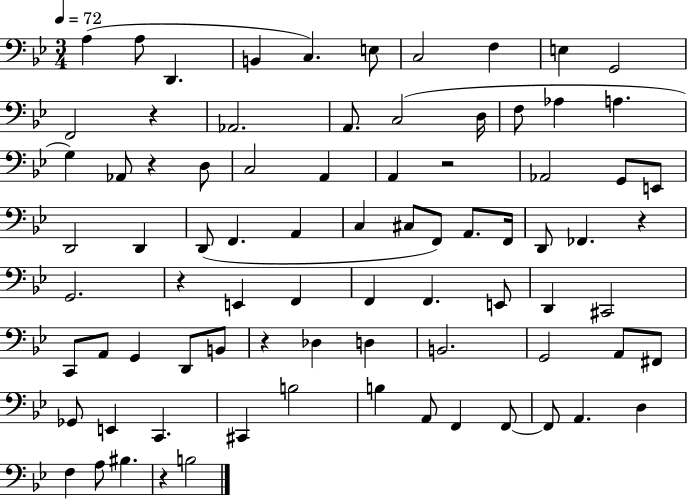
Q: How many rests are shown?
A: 7